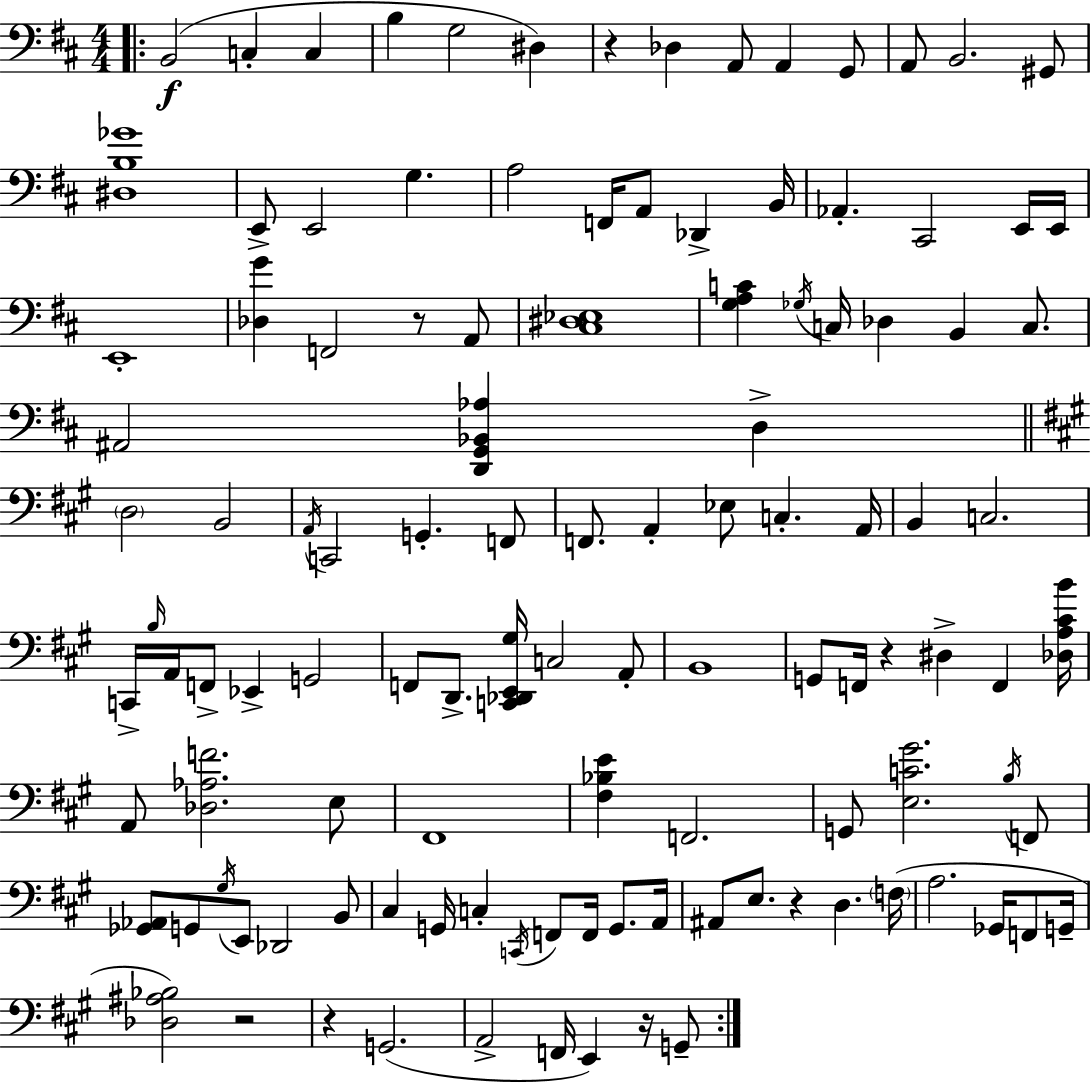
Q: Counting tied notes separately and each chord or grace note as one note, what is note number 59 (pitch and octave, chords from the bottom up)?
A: G2